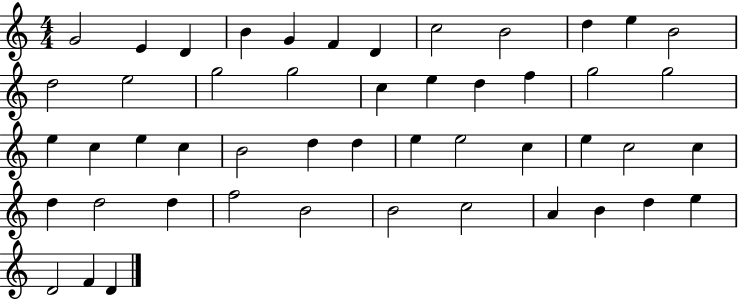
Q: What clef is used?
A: treble